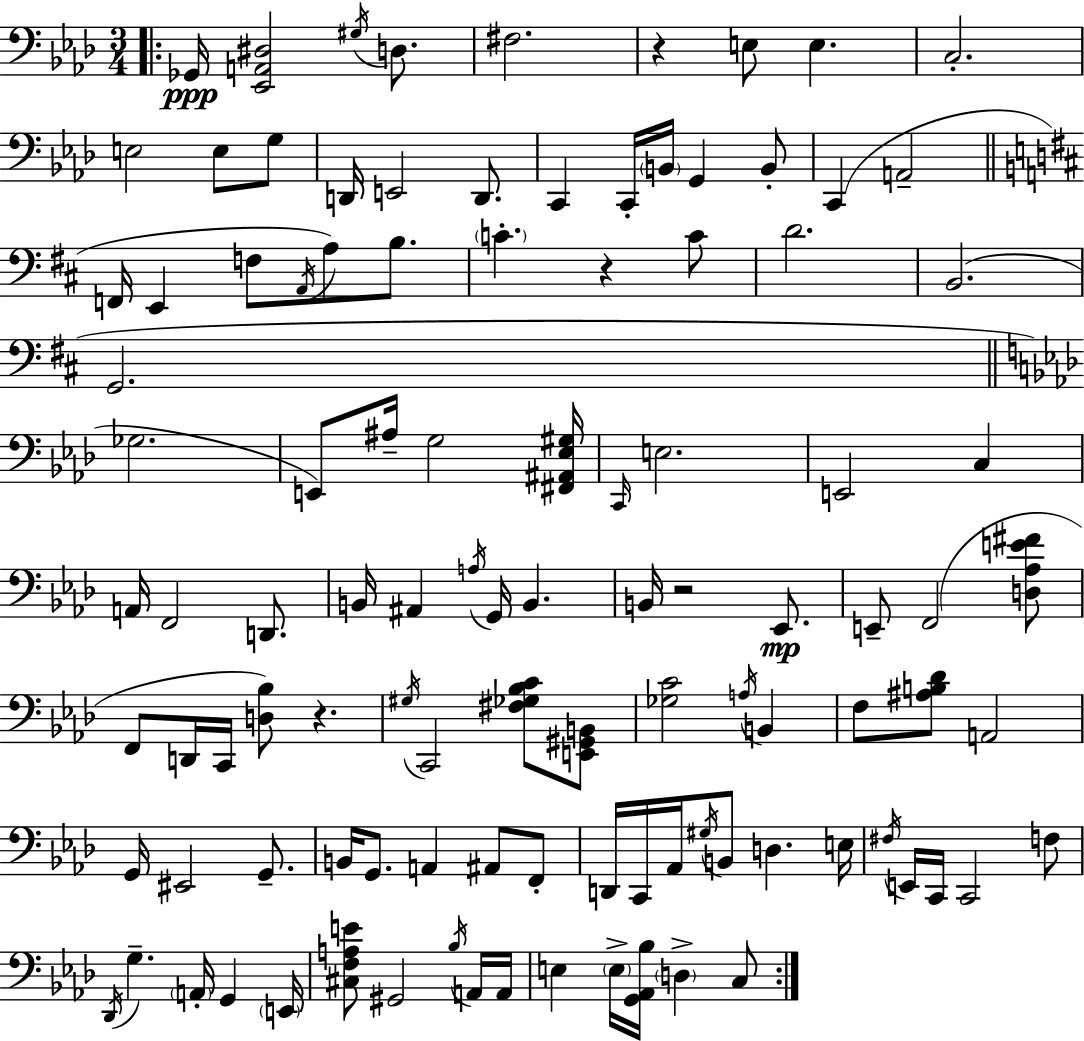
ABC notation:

X:1
T:
M:3/4
L:1/8
K:Fm clef=bass
|: !ppp!_G,,/2 [E,,=A,,^D,]4 {/^G,/2} =D,3/2 | ^F,6 | z2 =E, =E,3 | .C,6 |
=E,4 =E, G, | =D,,/2 =E,,4 =D,,3/2 | C,,2 .C,,/2 =B,,/2 G,,2 .=B,, | (C,,2 !tenuto!=A,,4 ||
K:D clef=bass
=F,,/2 E,,2 =F, {/A,,/2} A,) B,3/2 | .=C3 z2 =C | D6 | (B,,6 |
G,,6 ||
K:Ab clef=bass
_G,6 | =E,,) !tenuto!^A,/2 G,4 [^F,,^A,,_E,^G,]/2 | {C,,/2} =E,6 | =E,,4 C,2 |
=A,,/2 F,,4 =D,,3/2 | =B,,/2 ^A,,2 {/=A,/2} G,,/2 =B,,3 | =B,,/2 z4 !mp!E,,3/2 | !tenuto!=E,, (F,,4 [=D,A,=E^F] |
F,, =D,,/2 C,,/2 [=D,B,]) z3 | {/^G,/2} C,,4 [^F,_G,B,C] [=E,,^G,,=B,,] | [_G,C]4 {/=A,/2} =B,,2 | F, [^A,=B,D] =A,,4 |
G,,/2 ^E,,4 !tenuto!G,,3/2 | =B,,/2 G,,3/2 =A,,2 ^A,, .F,, | =D,,/2 C,,/2 A,,/2 {/^G,/2} =B,, =D,3 =E,/2 | {/^F,/2} =E,,/2 C,,/2 C,,4 =F, |
{/D,,/2} !tenuto!G,3 .=A,,/2 G,,2 =E,,/2 | [^C,F,=A,=E] ^G,,4 {/B,/2} =A,,/2 =A,,/2 | =E,2 !accent!=E,/2 [G,,A,,B,]/2 !accent!=D,2 C, :|